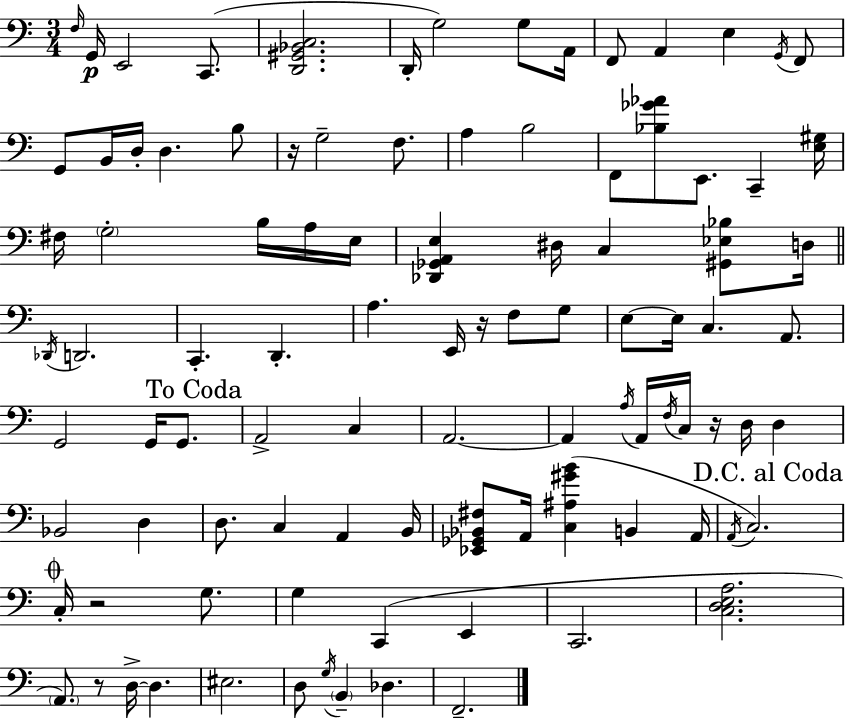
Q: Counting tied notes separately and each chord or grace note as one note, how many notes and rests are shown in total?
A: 97